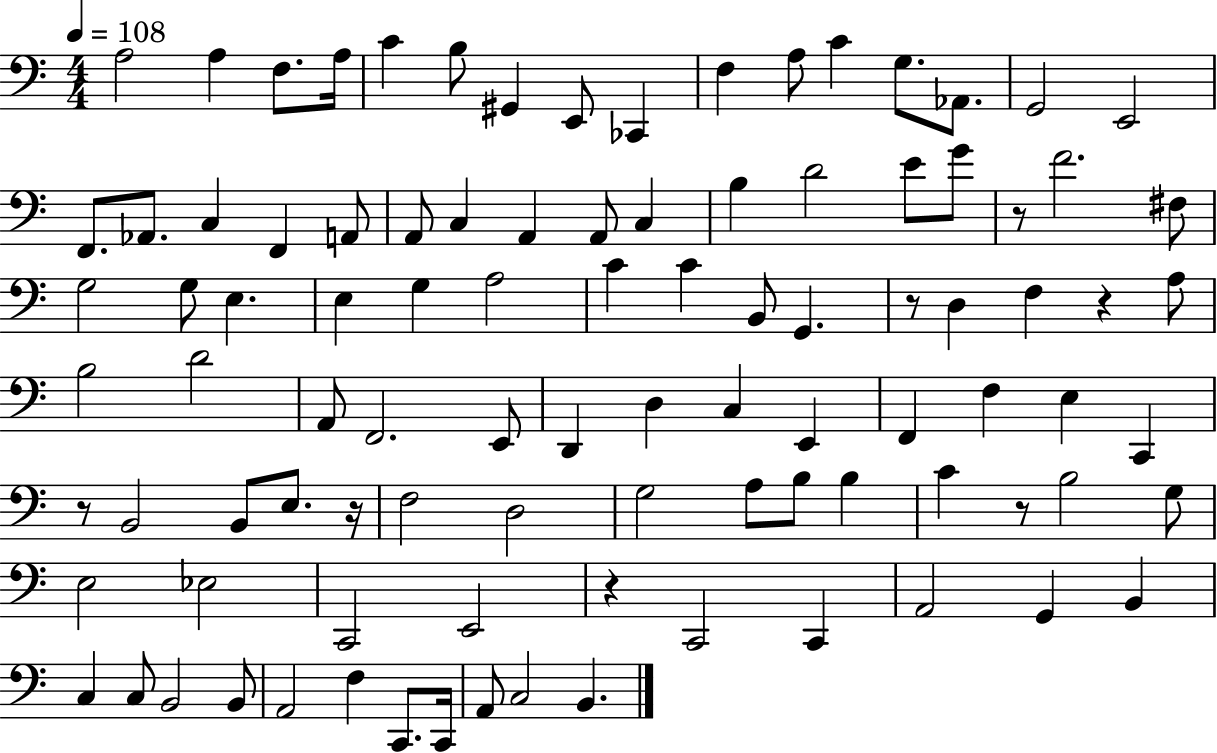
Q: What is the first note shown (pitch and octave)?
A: A3